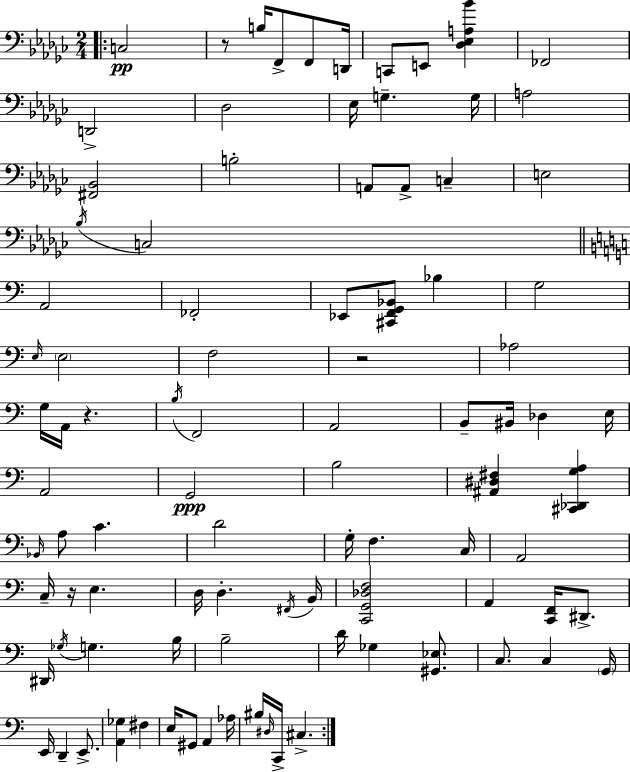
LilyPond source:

{
  \clef bass
  \numericTimeSignature
  \time 2/4
  \key ees \minor
  \repeat volta 2 { \bar ".|:" c2\pp | r8 b16 f,8-> f,8 d,16 | c,8 e,8 <des ees a bes'>4 | fes,2 | \break d,2-> | des2 | ees16 g4.-- g16 | a2 | \break <fis, bes,>2 | b2-. | a,8 a,8-> c4-- | e2 | \break \acciaccatura { bes16 } c2 | \bar "||" \break \key c \major a,2 | fes,2-. | ees,8 <cis, f, g, bes,>8 bes4 | g2 | \break \grace { e16 } \parenthesize e2 | f2 | r2 | aes2 | \break g16 a,16 r4. | \acciaccatura { b16 } f,2 | a,2 | b,8-- bis,16 des4 e16 | \break a,2 | g,2\ppp | b2 | <ais, dis fis>4 <cis, des, g a>4 | \break \grace { bes,16 } a8 c'4. | d'2 | g16-. f4. c16 | a,2 | \break c16-- r16 e4. | d16 d4.-. \acciaccatura { fis,16 } b,16 | <c, g, des f>2 | a,4 <c, f,>16 dis,8.-> | \break dis,16 \acciaccatura { ges16 } g4. b16 | b2-- | d'16 ges4 <gis, ees>8. | c8. c4 \parenthesize g,16 | \break e,16 d,4-- e,8.-> | <a, ges>4 fis4 | e16 gis,8 a,4 aes16 | bis16 \grace { dis16 } c,16-> cis4.-> | \break }
}